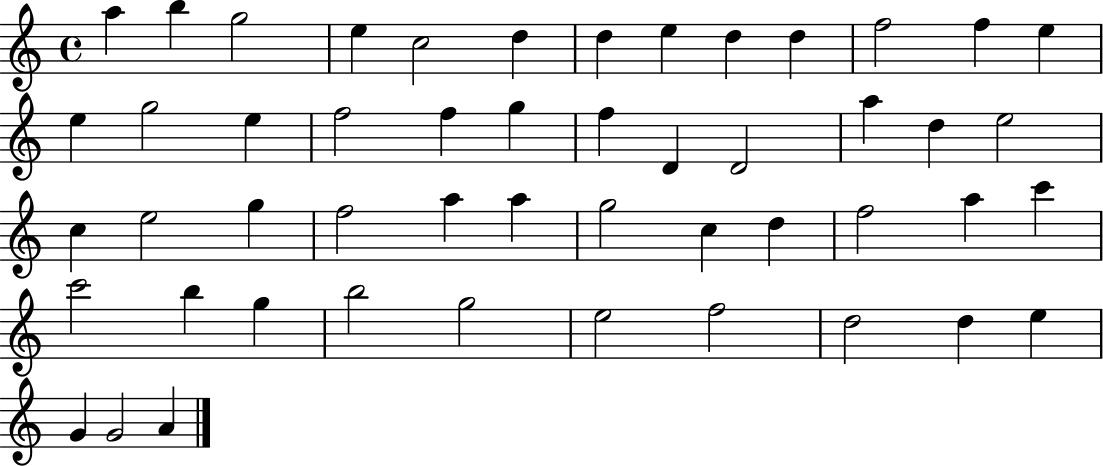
A5/q B5/q G5/h E5/q C5/h D5/q D5/q E5/q D5/q D5/q F5/h F5/q E5/q E5/q G5/h E5/q F5/h F5/q G5/q F5/q D4/q D4/h A5/q D5/q E5/h C5/q E5/h G5/q F5/h A5/q A5/q G5/h C5/q D5/q F5/h A5/q C6/q C6/h B5/q G5/q B5/h G5/h E5/h F5/h D5/h D5/q E5/q G4/q G4/h A4/q